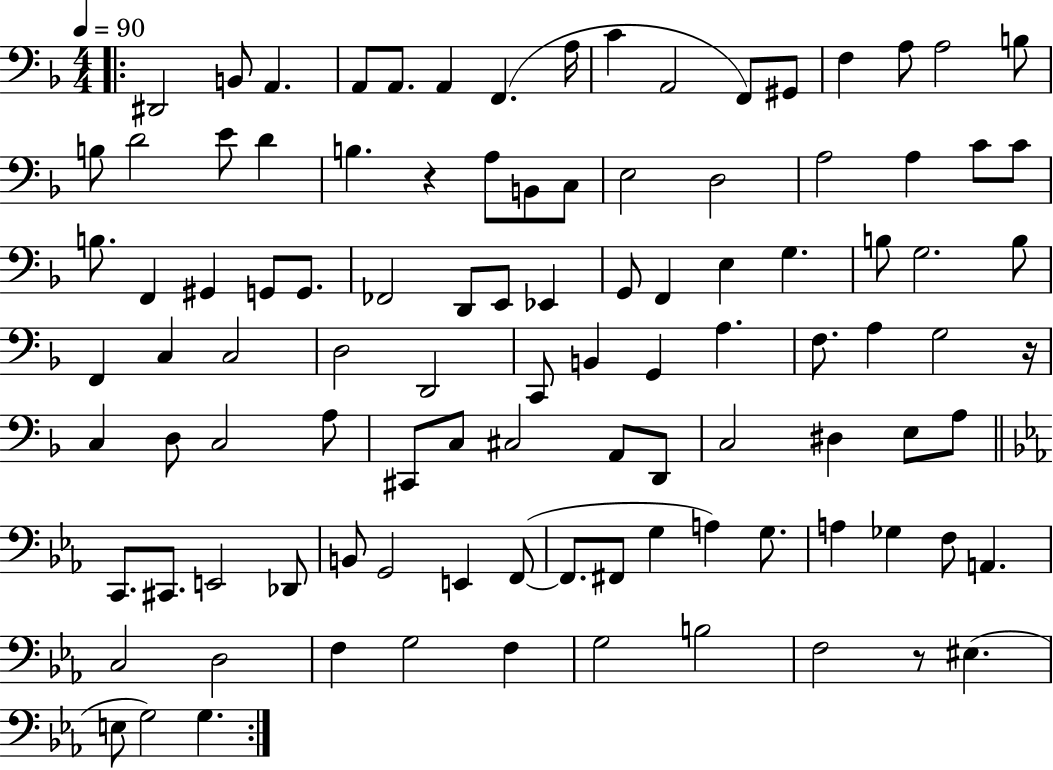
X:1
T:
M:4/4
L:1/8
Q:1/4=90
K:F clef=bass
|: ^D,,4 =B,, A,,3 | A,, A,,3/2 A,,2 (F,,3 A,/2 | C2 A,,4 F,,) ^G,, | F,2 A, A,4 =B, |
=B, D4 E D2 | =B,3 z2 A, =B,, C, | E,4 D,4 | A,4 A,2 C C |
=B,3/2 F,,2 ^G,,2 =G,, =G,,3/2 | _F,,4 D,, E,, _E,,2 | G,, F,,2 E,2 G,3 | =B, G,6 =B, |
F,,2 C,2 C,4 | D,4 D,,4 | C,, =B,,2 G,,2 A,3 | F,3/2 A,2 G,4 z/2 |
C,2 D, C,4 A, | ^C,, =C, ^C,4 A,, D,, | C,4 ^D,2 E, A, ||
K:Eb clef=bass
C,,3/2 ^C,,3/2 =E,,4 _D,, | =B,, G,,4 =E,,2 (F,,- | F,,3/2 ^F,, G,2 =A,2) G,3/2 | =A,2 _G,2 F, =A,,3 |
C,4 D,4 | F,2 G,4 F,2 | G,4 =B,4 | F,4 z (^E,3 |
=E, G,4) G,3 :|